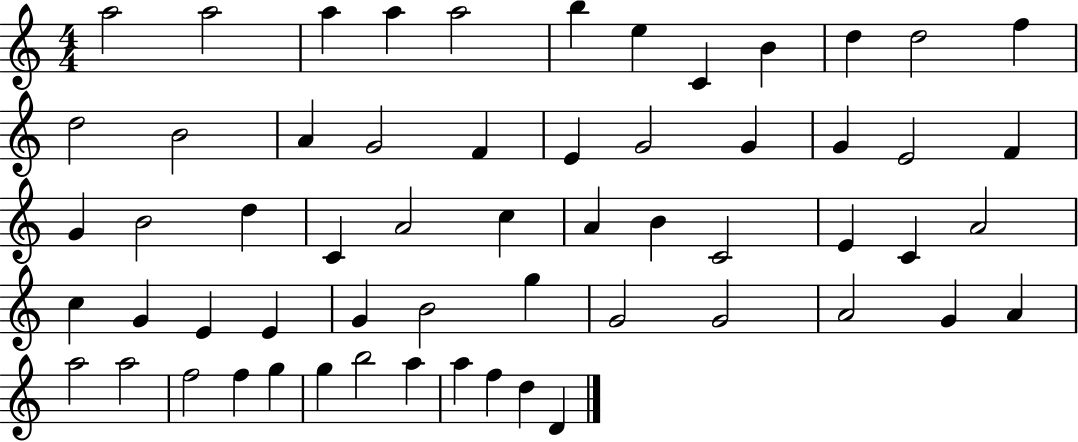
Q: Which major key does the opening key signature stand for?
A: C major